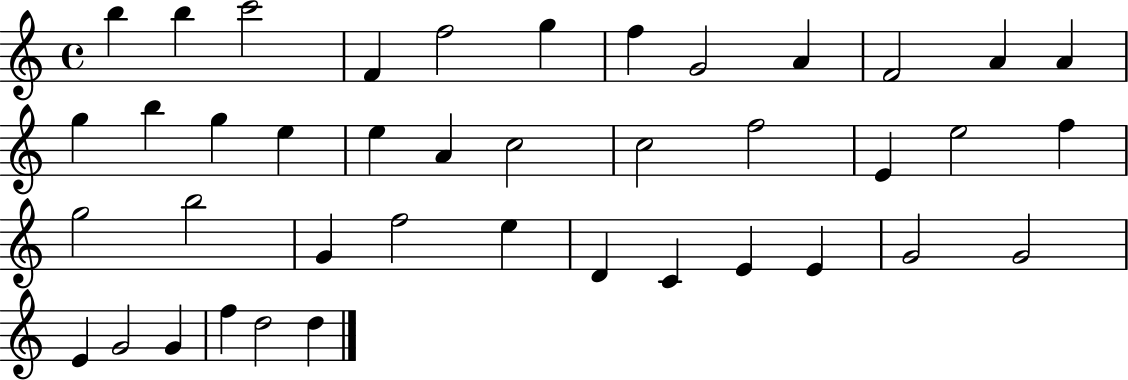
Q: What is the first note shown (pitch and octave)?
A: B5